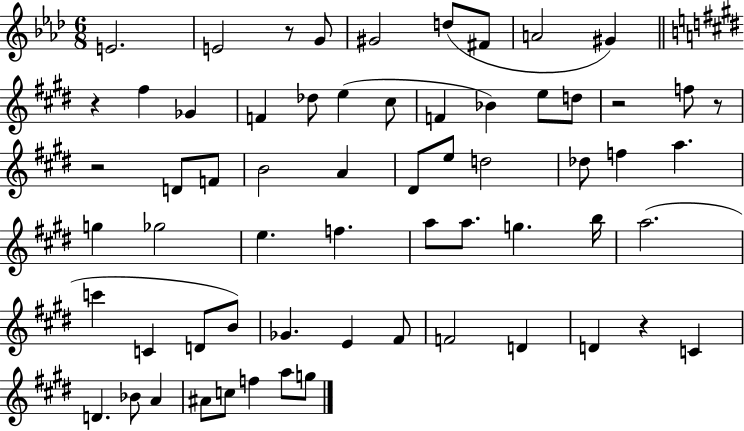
E4/h. E4/h R/e G4/e G#4/h D5/e F#4/e A4/h G#4/q R/q F#5/q Gb4/q F4/q Db5/e E5/q C#5/e F4/q Bb4/q E5/e D5/e R/h F5/e R/e R/h D4/e F4/e B4/h A4/q D#4/e E5/e D5/h Db5/e F5/q A5/q. G5/q Gb5/h E5/q. F5/q. A5/e A5/e. G5/q. B5/s A5/h. C6/q C4/q D4/e B4/e Gb4/q. E4/q F#4/e F4/h D4/q D4/q R/q C4/q D4/q. Bb4/e A4/q A#4/e C5/e F5/q A5/e G5/e